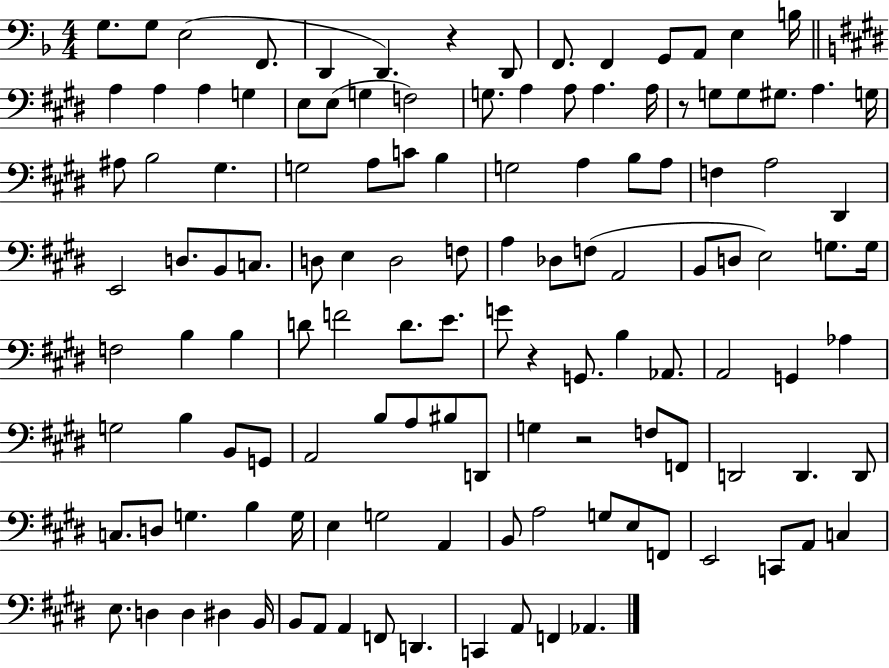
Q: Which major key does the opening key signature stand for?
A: F major